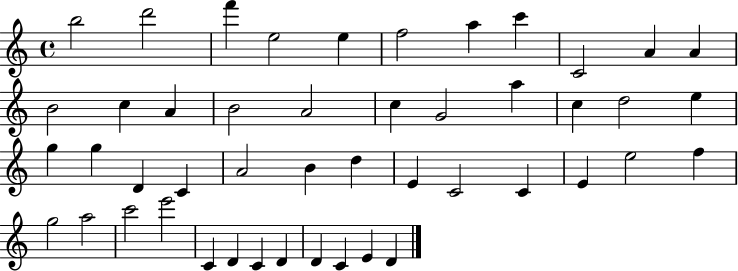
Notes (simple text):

B5/h D6/h F6/q E5/h E5/q F5/h A5/q C6/q C4/h A4/q A4/q B4/h C5/q A4/q B4/h A4/h C5/q G4/h A5/q C5/q D5/h E5/q G5/q G5/q D4/q C4/q A4/h B4/q D5/q E4/q C4/h C4/q E4/q E5/h F5/q G5/h A5/h C6/h E6/h C4/q D4/q C4/q D4/q D4/q C4/q E4/q D4/q